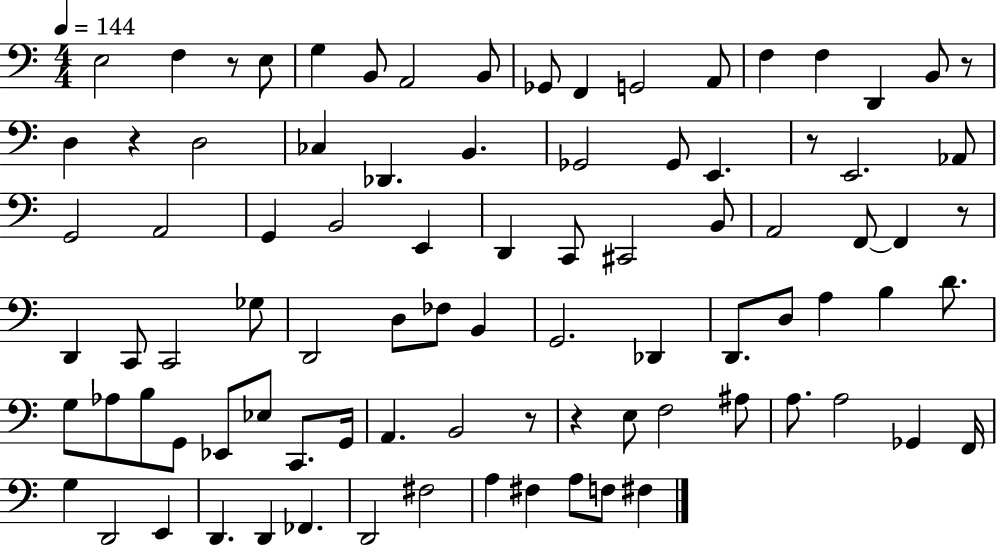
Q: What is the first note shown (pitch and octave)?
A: E3